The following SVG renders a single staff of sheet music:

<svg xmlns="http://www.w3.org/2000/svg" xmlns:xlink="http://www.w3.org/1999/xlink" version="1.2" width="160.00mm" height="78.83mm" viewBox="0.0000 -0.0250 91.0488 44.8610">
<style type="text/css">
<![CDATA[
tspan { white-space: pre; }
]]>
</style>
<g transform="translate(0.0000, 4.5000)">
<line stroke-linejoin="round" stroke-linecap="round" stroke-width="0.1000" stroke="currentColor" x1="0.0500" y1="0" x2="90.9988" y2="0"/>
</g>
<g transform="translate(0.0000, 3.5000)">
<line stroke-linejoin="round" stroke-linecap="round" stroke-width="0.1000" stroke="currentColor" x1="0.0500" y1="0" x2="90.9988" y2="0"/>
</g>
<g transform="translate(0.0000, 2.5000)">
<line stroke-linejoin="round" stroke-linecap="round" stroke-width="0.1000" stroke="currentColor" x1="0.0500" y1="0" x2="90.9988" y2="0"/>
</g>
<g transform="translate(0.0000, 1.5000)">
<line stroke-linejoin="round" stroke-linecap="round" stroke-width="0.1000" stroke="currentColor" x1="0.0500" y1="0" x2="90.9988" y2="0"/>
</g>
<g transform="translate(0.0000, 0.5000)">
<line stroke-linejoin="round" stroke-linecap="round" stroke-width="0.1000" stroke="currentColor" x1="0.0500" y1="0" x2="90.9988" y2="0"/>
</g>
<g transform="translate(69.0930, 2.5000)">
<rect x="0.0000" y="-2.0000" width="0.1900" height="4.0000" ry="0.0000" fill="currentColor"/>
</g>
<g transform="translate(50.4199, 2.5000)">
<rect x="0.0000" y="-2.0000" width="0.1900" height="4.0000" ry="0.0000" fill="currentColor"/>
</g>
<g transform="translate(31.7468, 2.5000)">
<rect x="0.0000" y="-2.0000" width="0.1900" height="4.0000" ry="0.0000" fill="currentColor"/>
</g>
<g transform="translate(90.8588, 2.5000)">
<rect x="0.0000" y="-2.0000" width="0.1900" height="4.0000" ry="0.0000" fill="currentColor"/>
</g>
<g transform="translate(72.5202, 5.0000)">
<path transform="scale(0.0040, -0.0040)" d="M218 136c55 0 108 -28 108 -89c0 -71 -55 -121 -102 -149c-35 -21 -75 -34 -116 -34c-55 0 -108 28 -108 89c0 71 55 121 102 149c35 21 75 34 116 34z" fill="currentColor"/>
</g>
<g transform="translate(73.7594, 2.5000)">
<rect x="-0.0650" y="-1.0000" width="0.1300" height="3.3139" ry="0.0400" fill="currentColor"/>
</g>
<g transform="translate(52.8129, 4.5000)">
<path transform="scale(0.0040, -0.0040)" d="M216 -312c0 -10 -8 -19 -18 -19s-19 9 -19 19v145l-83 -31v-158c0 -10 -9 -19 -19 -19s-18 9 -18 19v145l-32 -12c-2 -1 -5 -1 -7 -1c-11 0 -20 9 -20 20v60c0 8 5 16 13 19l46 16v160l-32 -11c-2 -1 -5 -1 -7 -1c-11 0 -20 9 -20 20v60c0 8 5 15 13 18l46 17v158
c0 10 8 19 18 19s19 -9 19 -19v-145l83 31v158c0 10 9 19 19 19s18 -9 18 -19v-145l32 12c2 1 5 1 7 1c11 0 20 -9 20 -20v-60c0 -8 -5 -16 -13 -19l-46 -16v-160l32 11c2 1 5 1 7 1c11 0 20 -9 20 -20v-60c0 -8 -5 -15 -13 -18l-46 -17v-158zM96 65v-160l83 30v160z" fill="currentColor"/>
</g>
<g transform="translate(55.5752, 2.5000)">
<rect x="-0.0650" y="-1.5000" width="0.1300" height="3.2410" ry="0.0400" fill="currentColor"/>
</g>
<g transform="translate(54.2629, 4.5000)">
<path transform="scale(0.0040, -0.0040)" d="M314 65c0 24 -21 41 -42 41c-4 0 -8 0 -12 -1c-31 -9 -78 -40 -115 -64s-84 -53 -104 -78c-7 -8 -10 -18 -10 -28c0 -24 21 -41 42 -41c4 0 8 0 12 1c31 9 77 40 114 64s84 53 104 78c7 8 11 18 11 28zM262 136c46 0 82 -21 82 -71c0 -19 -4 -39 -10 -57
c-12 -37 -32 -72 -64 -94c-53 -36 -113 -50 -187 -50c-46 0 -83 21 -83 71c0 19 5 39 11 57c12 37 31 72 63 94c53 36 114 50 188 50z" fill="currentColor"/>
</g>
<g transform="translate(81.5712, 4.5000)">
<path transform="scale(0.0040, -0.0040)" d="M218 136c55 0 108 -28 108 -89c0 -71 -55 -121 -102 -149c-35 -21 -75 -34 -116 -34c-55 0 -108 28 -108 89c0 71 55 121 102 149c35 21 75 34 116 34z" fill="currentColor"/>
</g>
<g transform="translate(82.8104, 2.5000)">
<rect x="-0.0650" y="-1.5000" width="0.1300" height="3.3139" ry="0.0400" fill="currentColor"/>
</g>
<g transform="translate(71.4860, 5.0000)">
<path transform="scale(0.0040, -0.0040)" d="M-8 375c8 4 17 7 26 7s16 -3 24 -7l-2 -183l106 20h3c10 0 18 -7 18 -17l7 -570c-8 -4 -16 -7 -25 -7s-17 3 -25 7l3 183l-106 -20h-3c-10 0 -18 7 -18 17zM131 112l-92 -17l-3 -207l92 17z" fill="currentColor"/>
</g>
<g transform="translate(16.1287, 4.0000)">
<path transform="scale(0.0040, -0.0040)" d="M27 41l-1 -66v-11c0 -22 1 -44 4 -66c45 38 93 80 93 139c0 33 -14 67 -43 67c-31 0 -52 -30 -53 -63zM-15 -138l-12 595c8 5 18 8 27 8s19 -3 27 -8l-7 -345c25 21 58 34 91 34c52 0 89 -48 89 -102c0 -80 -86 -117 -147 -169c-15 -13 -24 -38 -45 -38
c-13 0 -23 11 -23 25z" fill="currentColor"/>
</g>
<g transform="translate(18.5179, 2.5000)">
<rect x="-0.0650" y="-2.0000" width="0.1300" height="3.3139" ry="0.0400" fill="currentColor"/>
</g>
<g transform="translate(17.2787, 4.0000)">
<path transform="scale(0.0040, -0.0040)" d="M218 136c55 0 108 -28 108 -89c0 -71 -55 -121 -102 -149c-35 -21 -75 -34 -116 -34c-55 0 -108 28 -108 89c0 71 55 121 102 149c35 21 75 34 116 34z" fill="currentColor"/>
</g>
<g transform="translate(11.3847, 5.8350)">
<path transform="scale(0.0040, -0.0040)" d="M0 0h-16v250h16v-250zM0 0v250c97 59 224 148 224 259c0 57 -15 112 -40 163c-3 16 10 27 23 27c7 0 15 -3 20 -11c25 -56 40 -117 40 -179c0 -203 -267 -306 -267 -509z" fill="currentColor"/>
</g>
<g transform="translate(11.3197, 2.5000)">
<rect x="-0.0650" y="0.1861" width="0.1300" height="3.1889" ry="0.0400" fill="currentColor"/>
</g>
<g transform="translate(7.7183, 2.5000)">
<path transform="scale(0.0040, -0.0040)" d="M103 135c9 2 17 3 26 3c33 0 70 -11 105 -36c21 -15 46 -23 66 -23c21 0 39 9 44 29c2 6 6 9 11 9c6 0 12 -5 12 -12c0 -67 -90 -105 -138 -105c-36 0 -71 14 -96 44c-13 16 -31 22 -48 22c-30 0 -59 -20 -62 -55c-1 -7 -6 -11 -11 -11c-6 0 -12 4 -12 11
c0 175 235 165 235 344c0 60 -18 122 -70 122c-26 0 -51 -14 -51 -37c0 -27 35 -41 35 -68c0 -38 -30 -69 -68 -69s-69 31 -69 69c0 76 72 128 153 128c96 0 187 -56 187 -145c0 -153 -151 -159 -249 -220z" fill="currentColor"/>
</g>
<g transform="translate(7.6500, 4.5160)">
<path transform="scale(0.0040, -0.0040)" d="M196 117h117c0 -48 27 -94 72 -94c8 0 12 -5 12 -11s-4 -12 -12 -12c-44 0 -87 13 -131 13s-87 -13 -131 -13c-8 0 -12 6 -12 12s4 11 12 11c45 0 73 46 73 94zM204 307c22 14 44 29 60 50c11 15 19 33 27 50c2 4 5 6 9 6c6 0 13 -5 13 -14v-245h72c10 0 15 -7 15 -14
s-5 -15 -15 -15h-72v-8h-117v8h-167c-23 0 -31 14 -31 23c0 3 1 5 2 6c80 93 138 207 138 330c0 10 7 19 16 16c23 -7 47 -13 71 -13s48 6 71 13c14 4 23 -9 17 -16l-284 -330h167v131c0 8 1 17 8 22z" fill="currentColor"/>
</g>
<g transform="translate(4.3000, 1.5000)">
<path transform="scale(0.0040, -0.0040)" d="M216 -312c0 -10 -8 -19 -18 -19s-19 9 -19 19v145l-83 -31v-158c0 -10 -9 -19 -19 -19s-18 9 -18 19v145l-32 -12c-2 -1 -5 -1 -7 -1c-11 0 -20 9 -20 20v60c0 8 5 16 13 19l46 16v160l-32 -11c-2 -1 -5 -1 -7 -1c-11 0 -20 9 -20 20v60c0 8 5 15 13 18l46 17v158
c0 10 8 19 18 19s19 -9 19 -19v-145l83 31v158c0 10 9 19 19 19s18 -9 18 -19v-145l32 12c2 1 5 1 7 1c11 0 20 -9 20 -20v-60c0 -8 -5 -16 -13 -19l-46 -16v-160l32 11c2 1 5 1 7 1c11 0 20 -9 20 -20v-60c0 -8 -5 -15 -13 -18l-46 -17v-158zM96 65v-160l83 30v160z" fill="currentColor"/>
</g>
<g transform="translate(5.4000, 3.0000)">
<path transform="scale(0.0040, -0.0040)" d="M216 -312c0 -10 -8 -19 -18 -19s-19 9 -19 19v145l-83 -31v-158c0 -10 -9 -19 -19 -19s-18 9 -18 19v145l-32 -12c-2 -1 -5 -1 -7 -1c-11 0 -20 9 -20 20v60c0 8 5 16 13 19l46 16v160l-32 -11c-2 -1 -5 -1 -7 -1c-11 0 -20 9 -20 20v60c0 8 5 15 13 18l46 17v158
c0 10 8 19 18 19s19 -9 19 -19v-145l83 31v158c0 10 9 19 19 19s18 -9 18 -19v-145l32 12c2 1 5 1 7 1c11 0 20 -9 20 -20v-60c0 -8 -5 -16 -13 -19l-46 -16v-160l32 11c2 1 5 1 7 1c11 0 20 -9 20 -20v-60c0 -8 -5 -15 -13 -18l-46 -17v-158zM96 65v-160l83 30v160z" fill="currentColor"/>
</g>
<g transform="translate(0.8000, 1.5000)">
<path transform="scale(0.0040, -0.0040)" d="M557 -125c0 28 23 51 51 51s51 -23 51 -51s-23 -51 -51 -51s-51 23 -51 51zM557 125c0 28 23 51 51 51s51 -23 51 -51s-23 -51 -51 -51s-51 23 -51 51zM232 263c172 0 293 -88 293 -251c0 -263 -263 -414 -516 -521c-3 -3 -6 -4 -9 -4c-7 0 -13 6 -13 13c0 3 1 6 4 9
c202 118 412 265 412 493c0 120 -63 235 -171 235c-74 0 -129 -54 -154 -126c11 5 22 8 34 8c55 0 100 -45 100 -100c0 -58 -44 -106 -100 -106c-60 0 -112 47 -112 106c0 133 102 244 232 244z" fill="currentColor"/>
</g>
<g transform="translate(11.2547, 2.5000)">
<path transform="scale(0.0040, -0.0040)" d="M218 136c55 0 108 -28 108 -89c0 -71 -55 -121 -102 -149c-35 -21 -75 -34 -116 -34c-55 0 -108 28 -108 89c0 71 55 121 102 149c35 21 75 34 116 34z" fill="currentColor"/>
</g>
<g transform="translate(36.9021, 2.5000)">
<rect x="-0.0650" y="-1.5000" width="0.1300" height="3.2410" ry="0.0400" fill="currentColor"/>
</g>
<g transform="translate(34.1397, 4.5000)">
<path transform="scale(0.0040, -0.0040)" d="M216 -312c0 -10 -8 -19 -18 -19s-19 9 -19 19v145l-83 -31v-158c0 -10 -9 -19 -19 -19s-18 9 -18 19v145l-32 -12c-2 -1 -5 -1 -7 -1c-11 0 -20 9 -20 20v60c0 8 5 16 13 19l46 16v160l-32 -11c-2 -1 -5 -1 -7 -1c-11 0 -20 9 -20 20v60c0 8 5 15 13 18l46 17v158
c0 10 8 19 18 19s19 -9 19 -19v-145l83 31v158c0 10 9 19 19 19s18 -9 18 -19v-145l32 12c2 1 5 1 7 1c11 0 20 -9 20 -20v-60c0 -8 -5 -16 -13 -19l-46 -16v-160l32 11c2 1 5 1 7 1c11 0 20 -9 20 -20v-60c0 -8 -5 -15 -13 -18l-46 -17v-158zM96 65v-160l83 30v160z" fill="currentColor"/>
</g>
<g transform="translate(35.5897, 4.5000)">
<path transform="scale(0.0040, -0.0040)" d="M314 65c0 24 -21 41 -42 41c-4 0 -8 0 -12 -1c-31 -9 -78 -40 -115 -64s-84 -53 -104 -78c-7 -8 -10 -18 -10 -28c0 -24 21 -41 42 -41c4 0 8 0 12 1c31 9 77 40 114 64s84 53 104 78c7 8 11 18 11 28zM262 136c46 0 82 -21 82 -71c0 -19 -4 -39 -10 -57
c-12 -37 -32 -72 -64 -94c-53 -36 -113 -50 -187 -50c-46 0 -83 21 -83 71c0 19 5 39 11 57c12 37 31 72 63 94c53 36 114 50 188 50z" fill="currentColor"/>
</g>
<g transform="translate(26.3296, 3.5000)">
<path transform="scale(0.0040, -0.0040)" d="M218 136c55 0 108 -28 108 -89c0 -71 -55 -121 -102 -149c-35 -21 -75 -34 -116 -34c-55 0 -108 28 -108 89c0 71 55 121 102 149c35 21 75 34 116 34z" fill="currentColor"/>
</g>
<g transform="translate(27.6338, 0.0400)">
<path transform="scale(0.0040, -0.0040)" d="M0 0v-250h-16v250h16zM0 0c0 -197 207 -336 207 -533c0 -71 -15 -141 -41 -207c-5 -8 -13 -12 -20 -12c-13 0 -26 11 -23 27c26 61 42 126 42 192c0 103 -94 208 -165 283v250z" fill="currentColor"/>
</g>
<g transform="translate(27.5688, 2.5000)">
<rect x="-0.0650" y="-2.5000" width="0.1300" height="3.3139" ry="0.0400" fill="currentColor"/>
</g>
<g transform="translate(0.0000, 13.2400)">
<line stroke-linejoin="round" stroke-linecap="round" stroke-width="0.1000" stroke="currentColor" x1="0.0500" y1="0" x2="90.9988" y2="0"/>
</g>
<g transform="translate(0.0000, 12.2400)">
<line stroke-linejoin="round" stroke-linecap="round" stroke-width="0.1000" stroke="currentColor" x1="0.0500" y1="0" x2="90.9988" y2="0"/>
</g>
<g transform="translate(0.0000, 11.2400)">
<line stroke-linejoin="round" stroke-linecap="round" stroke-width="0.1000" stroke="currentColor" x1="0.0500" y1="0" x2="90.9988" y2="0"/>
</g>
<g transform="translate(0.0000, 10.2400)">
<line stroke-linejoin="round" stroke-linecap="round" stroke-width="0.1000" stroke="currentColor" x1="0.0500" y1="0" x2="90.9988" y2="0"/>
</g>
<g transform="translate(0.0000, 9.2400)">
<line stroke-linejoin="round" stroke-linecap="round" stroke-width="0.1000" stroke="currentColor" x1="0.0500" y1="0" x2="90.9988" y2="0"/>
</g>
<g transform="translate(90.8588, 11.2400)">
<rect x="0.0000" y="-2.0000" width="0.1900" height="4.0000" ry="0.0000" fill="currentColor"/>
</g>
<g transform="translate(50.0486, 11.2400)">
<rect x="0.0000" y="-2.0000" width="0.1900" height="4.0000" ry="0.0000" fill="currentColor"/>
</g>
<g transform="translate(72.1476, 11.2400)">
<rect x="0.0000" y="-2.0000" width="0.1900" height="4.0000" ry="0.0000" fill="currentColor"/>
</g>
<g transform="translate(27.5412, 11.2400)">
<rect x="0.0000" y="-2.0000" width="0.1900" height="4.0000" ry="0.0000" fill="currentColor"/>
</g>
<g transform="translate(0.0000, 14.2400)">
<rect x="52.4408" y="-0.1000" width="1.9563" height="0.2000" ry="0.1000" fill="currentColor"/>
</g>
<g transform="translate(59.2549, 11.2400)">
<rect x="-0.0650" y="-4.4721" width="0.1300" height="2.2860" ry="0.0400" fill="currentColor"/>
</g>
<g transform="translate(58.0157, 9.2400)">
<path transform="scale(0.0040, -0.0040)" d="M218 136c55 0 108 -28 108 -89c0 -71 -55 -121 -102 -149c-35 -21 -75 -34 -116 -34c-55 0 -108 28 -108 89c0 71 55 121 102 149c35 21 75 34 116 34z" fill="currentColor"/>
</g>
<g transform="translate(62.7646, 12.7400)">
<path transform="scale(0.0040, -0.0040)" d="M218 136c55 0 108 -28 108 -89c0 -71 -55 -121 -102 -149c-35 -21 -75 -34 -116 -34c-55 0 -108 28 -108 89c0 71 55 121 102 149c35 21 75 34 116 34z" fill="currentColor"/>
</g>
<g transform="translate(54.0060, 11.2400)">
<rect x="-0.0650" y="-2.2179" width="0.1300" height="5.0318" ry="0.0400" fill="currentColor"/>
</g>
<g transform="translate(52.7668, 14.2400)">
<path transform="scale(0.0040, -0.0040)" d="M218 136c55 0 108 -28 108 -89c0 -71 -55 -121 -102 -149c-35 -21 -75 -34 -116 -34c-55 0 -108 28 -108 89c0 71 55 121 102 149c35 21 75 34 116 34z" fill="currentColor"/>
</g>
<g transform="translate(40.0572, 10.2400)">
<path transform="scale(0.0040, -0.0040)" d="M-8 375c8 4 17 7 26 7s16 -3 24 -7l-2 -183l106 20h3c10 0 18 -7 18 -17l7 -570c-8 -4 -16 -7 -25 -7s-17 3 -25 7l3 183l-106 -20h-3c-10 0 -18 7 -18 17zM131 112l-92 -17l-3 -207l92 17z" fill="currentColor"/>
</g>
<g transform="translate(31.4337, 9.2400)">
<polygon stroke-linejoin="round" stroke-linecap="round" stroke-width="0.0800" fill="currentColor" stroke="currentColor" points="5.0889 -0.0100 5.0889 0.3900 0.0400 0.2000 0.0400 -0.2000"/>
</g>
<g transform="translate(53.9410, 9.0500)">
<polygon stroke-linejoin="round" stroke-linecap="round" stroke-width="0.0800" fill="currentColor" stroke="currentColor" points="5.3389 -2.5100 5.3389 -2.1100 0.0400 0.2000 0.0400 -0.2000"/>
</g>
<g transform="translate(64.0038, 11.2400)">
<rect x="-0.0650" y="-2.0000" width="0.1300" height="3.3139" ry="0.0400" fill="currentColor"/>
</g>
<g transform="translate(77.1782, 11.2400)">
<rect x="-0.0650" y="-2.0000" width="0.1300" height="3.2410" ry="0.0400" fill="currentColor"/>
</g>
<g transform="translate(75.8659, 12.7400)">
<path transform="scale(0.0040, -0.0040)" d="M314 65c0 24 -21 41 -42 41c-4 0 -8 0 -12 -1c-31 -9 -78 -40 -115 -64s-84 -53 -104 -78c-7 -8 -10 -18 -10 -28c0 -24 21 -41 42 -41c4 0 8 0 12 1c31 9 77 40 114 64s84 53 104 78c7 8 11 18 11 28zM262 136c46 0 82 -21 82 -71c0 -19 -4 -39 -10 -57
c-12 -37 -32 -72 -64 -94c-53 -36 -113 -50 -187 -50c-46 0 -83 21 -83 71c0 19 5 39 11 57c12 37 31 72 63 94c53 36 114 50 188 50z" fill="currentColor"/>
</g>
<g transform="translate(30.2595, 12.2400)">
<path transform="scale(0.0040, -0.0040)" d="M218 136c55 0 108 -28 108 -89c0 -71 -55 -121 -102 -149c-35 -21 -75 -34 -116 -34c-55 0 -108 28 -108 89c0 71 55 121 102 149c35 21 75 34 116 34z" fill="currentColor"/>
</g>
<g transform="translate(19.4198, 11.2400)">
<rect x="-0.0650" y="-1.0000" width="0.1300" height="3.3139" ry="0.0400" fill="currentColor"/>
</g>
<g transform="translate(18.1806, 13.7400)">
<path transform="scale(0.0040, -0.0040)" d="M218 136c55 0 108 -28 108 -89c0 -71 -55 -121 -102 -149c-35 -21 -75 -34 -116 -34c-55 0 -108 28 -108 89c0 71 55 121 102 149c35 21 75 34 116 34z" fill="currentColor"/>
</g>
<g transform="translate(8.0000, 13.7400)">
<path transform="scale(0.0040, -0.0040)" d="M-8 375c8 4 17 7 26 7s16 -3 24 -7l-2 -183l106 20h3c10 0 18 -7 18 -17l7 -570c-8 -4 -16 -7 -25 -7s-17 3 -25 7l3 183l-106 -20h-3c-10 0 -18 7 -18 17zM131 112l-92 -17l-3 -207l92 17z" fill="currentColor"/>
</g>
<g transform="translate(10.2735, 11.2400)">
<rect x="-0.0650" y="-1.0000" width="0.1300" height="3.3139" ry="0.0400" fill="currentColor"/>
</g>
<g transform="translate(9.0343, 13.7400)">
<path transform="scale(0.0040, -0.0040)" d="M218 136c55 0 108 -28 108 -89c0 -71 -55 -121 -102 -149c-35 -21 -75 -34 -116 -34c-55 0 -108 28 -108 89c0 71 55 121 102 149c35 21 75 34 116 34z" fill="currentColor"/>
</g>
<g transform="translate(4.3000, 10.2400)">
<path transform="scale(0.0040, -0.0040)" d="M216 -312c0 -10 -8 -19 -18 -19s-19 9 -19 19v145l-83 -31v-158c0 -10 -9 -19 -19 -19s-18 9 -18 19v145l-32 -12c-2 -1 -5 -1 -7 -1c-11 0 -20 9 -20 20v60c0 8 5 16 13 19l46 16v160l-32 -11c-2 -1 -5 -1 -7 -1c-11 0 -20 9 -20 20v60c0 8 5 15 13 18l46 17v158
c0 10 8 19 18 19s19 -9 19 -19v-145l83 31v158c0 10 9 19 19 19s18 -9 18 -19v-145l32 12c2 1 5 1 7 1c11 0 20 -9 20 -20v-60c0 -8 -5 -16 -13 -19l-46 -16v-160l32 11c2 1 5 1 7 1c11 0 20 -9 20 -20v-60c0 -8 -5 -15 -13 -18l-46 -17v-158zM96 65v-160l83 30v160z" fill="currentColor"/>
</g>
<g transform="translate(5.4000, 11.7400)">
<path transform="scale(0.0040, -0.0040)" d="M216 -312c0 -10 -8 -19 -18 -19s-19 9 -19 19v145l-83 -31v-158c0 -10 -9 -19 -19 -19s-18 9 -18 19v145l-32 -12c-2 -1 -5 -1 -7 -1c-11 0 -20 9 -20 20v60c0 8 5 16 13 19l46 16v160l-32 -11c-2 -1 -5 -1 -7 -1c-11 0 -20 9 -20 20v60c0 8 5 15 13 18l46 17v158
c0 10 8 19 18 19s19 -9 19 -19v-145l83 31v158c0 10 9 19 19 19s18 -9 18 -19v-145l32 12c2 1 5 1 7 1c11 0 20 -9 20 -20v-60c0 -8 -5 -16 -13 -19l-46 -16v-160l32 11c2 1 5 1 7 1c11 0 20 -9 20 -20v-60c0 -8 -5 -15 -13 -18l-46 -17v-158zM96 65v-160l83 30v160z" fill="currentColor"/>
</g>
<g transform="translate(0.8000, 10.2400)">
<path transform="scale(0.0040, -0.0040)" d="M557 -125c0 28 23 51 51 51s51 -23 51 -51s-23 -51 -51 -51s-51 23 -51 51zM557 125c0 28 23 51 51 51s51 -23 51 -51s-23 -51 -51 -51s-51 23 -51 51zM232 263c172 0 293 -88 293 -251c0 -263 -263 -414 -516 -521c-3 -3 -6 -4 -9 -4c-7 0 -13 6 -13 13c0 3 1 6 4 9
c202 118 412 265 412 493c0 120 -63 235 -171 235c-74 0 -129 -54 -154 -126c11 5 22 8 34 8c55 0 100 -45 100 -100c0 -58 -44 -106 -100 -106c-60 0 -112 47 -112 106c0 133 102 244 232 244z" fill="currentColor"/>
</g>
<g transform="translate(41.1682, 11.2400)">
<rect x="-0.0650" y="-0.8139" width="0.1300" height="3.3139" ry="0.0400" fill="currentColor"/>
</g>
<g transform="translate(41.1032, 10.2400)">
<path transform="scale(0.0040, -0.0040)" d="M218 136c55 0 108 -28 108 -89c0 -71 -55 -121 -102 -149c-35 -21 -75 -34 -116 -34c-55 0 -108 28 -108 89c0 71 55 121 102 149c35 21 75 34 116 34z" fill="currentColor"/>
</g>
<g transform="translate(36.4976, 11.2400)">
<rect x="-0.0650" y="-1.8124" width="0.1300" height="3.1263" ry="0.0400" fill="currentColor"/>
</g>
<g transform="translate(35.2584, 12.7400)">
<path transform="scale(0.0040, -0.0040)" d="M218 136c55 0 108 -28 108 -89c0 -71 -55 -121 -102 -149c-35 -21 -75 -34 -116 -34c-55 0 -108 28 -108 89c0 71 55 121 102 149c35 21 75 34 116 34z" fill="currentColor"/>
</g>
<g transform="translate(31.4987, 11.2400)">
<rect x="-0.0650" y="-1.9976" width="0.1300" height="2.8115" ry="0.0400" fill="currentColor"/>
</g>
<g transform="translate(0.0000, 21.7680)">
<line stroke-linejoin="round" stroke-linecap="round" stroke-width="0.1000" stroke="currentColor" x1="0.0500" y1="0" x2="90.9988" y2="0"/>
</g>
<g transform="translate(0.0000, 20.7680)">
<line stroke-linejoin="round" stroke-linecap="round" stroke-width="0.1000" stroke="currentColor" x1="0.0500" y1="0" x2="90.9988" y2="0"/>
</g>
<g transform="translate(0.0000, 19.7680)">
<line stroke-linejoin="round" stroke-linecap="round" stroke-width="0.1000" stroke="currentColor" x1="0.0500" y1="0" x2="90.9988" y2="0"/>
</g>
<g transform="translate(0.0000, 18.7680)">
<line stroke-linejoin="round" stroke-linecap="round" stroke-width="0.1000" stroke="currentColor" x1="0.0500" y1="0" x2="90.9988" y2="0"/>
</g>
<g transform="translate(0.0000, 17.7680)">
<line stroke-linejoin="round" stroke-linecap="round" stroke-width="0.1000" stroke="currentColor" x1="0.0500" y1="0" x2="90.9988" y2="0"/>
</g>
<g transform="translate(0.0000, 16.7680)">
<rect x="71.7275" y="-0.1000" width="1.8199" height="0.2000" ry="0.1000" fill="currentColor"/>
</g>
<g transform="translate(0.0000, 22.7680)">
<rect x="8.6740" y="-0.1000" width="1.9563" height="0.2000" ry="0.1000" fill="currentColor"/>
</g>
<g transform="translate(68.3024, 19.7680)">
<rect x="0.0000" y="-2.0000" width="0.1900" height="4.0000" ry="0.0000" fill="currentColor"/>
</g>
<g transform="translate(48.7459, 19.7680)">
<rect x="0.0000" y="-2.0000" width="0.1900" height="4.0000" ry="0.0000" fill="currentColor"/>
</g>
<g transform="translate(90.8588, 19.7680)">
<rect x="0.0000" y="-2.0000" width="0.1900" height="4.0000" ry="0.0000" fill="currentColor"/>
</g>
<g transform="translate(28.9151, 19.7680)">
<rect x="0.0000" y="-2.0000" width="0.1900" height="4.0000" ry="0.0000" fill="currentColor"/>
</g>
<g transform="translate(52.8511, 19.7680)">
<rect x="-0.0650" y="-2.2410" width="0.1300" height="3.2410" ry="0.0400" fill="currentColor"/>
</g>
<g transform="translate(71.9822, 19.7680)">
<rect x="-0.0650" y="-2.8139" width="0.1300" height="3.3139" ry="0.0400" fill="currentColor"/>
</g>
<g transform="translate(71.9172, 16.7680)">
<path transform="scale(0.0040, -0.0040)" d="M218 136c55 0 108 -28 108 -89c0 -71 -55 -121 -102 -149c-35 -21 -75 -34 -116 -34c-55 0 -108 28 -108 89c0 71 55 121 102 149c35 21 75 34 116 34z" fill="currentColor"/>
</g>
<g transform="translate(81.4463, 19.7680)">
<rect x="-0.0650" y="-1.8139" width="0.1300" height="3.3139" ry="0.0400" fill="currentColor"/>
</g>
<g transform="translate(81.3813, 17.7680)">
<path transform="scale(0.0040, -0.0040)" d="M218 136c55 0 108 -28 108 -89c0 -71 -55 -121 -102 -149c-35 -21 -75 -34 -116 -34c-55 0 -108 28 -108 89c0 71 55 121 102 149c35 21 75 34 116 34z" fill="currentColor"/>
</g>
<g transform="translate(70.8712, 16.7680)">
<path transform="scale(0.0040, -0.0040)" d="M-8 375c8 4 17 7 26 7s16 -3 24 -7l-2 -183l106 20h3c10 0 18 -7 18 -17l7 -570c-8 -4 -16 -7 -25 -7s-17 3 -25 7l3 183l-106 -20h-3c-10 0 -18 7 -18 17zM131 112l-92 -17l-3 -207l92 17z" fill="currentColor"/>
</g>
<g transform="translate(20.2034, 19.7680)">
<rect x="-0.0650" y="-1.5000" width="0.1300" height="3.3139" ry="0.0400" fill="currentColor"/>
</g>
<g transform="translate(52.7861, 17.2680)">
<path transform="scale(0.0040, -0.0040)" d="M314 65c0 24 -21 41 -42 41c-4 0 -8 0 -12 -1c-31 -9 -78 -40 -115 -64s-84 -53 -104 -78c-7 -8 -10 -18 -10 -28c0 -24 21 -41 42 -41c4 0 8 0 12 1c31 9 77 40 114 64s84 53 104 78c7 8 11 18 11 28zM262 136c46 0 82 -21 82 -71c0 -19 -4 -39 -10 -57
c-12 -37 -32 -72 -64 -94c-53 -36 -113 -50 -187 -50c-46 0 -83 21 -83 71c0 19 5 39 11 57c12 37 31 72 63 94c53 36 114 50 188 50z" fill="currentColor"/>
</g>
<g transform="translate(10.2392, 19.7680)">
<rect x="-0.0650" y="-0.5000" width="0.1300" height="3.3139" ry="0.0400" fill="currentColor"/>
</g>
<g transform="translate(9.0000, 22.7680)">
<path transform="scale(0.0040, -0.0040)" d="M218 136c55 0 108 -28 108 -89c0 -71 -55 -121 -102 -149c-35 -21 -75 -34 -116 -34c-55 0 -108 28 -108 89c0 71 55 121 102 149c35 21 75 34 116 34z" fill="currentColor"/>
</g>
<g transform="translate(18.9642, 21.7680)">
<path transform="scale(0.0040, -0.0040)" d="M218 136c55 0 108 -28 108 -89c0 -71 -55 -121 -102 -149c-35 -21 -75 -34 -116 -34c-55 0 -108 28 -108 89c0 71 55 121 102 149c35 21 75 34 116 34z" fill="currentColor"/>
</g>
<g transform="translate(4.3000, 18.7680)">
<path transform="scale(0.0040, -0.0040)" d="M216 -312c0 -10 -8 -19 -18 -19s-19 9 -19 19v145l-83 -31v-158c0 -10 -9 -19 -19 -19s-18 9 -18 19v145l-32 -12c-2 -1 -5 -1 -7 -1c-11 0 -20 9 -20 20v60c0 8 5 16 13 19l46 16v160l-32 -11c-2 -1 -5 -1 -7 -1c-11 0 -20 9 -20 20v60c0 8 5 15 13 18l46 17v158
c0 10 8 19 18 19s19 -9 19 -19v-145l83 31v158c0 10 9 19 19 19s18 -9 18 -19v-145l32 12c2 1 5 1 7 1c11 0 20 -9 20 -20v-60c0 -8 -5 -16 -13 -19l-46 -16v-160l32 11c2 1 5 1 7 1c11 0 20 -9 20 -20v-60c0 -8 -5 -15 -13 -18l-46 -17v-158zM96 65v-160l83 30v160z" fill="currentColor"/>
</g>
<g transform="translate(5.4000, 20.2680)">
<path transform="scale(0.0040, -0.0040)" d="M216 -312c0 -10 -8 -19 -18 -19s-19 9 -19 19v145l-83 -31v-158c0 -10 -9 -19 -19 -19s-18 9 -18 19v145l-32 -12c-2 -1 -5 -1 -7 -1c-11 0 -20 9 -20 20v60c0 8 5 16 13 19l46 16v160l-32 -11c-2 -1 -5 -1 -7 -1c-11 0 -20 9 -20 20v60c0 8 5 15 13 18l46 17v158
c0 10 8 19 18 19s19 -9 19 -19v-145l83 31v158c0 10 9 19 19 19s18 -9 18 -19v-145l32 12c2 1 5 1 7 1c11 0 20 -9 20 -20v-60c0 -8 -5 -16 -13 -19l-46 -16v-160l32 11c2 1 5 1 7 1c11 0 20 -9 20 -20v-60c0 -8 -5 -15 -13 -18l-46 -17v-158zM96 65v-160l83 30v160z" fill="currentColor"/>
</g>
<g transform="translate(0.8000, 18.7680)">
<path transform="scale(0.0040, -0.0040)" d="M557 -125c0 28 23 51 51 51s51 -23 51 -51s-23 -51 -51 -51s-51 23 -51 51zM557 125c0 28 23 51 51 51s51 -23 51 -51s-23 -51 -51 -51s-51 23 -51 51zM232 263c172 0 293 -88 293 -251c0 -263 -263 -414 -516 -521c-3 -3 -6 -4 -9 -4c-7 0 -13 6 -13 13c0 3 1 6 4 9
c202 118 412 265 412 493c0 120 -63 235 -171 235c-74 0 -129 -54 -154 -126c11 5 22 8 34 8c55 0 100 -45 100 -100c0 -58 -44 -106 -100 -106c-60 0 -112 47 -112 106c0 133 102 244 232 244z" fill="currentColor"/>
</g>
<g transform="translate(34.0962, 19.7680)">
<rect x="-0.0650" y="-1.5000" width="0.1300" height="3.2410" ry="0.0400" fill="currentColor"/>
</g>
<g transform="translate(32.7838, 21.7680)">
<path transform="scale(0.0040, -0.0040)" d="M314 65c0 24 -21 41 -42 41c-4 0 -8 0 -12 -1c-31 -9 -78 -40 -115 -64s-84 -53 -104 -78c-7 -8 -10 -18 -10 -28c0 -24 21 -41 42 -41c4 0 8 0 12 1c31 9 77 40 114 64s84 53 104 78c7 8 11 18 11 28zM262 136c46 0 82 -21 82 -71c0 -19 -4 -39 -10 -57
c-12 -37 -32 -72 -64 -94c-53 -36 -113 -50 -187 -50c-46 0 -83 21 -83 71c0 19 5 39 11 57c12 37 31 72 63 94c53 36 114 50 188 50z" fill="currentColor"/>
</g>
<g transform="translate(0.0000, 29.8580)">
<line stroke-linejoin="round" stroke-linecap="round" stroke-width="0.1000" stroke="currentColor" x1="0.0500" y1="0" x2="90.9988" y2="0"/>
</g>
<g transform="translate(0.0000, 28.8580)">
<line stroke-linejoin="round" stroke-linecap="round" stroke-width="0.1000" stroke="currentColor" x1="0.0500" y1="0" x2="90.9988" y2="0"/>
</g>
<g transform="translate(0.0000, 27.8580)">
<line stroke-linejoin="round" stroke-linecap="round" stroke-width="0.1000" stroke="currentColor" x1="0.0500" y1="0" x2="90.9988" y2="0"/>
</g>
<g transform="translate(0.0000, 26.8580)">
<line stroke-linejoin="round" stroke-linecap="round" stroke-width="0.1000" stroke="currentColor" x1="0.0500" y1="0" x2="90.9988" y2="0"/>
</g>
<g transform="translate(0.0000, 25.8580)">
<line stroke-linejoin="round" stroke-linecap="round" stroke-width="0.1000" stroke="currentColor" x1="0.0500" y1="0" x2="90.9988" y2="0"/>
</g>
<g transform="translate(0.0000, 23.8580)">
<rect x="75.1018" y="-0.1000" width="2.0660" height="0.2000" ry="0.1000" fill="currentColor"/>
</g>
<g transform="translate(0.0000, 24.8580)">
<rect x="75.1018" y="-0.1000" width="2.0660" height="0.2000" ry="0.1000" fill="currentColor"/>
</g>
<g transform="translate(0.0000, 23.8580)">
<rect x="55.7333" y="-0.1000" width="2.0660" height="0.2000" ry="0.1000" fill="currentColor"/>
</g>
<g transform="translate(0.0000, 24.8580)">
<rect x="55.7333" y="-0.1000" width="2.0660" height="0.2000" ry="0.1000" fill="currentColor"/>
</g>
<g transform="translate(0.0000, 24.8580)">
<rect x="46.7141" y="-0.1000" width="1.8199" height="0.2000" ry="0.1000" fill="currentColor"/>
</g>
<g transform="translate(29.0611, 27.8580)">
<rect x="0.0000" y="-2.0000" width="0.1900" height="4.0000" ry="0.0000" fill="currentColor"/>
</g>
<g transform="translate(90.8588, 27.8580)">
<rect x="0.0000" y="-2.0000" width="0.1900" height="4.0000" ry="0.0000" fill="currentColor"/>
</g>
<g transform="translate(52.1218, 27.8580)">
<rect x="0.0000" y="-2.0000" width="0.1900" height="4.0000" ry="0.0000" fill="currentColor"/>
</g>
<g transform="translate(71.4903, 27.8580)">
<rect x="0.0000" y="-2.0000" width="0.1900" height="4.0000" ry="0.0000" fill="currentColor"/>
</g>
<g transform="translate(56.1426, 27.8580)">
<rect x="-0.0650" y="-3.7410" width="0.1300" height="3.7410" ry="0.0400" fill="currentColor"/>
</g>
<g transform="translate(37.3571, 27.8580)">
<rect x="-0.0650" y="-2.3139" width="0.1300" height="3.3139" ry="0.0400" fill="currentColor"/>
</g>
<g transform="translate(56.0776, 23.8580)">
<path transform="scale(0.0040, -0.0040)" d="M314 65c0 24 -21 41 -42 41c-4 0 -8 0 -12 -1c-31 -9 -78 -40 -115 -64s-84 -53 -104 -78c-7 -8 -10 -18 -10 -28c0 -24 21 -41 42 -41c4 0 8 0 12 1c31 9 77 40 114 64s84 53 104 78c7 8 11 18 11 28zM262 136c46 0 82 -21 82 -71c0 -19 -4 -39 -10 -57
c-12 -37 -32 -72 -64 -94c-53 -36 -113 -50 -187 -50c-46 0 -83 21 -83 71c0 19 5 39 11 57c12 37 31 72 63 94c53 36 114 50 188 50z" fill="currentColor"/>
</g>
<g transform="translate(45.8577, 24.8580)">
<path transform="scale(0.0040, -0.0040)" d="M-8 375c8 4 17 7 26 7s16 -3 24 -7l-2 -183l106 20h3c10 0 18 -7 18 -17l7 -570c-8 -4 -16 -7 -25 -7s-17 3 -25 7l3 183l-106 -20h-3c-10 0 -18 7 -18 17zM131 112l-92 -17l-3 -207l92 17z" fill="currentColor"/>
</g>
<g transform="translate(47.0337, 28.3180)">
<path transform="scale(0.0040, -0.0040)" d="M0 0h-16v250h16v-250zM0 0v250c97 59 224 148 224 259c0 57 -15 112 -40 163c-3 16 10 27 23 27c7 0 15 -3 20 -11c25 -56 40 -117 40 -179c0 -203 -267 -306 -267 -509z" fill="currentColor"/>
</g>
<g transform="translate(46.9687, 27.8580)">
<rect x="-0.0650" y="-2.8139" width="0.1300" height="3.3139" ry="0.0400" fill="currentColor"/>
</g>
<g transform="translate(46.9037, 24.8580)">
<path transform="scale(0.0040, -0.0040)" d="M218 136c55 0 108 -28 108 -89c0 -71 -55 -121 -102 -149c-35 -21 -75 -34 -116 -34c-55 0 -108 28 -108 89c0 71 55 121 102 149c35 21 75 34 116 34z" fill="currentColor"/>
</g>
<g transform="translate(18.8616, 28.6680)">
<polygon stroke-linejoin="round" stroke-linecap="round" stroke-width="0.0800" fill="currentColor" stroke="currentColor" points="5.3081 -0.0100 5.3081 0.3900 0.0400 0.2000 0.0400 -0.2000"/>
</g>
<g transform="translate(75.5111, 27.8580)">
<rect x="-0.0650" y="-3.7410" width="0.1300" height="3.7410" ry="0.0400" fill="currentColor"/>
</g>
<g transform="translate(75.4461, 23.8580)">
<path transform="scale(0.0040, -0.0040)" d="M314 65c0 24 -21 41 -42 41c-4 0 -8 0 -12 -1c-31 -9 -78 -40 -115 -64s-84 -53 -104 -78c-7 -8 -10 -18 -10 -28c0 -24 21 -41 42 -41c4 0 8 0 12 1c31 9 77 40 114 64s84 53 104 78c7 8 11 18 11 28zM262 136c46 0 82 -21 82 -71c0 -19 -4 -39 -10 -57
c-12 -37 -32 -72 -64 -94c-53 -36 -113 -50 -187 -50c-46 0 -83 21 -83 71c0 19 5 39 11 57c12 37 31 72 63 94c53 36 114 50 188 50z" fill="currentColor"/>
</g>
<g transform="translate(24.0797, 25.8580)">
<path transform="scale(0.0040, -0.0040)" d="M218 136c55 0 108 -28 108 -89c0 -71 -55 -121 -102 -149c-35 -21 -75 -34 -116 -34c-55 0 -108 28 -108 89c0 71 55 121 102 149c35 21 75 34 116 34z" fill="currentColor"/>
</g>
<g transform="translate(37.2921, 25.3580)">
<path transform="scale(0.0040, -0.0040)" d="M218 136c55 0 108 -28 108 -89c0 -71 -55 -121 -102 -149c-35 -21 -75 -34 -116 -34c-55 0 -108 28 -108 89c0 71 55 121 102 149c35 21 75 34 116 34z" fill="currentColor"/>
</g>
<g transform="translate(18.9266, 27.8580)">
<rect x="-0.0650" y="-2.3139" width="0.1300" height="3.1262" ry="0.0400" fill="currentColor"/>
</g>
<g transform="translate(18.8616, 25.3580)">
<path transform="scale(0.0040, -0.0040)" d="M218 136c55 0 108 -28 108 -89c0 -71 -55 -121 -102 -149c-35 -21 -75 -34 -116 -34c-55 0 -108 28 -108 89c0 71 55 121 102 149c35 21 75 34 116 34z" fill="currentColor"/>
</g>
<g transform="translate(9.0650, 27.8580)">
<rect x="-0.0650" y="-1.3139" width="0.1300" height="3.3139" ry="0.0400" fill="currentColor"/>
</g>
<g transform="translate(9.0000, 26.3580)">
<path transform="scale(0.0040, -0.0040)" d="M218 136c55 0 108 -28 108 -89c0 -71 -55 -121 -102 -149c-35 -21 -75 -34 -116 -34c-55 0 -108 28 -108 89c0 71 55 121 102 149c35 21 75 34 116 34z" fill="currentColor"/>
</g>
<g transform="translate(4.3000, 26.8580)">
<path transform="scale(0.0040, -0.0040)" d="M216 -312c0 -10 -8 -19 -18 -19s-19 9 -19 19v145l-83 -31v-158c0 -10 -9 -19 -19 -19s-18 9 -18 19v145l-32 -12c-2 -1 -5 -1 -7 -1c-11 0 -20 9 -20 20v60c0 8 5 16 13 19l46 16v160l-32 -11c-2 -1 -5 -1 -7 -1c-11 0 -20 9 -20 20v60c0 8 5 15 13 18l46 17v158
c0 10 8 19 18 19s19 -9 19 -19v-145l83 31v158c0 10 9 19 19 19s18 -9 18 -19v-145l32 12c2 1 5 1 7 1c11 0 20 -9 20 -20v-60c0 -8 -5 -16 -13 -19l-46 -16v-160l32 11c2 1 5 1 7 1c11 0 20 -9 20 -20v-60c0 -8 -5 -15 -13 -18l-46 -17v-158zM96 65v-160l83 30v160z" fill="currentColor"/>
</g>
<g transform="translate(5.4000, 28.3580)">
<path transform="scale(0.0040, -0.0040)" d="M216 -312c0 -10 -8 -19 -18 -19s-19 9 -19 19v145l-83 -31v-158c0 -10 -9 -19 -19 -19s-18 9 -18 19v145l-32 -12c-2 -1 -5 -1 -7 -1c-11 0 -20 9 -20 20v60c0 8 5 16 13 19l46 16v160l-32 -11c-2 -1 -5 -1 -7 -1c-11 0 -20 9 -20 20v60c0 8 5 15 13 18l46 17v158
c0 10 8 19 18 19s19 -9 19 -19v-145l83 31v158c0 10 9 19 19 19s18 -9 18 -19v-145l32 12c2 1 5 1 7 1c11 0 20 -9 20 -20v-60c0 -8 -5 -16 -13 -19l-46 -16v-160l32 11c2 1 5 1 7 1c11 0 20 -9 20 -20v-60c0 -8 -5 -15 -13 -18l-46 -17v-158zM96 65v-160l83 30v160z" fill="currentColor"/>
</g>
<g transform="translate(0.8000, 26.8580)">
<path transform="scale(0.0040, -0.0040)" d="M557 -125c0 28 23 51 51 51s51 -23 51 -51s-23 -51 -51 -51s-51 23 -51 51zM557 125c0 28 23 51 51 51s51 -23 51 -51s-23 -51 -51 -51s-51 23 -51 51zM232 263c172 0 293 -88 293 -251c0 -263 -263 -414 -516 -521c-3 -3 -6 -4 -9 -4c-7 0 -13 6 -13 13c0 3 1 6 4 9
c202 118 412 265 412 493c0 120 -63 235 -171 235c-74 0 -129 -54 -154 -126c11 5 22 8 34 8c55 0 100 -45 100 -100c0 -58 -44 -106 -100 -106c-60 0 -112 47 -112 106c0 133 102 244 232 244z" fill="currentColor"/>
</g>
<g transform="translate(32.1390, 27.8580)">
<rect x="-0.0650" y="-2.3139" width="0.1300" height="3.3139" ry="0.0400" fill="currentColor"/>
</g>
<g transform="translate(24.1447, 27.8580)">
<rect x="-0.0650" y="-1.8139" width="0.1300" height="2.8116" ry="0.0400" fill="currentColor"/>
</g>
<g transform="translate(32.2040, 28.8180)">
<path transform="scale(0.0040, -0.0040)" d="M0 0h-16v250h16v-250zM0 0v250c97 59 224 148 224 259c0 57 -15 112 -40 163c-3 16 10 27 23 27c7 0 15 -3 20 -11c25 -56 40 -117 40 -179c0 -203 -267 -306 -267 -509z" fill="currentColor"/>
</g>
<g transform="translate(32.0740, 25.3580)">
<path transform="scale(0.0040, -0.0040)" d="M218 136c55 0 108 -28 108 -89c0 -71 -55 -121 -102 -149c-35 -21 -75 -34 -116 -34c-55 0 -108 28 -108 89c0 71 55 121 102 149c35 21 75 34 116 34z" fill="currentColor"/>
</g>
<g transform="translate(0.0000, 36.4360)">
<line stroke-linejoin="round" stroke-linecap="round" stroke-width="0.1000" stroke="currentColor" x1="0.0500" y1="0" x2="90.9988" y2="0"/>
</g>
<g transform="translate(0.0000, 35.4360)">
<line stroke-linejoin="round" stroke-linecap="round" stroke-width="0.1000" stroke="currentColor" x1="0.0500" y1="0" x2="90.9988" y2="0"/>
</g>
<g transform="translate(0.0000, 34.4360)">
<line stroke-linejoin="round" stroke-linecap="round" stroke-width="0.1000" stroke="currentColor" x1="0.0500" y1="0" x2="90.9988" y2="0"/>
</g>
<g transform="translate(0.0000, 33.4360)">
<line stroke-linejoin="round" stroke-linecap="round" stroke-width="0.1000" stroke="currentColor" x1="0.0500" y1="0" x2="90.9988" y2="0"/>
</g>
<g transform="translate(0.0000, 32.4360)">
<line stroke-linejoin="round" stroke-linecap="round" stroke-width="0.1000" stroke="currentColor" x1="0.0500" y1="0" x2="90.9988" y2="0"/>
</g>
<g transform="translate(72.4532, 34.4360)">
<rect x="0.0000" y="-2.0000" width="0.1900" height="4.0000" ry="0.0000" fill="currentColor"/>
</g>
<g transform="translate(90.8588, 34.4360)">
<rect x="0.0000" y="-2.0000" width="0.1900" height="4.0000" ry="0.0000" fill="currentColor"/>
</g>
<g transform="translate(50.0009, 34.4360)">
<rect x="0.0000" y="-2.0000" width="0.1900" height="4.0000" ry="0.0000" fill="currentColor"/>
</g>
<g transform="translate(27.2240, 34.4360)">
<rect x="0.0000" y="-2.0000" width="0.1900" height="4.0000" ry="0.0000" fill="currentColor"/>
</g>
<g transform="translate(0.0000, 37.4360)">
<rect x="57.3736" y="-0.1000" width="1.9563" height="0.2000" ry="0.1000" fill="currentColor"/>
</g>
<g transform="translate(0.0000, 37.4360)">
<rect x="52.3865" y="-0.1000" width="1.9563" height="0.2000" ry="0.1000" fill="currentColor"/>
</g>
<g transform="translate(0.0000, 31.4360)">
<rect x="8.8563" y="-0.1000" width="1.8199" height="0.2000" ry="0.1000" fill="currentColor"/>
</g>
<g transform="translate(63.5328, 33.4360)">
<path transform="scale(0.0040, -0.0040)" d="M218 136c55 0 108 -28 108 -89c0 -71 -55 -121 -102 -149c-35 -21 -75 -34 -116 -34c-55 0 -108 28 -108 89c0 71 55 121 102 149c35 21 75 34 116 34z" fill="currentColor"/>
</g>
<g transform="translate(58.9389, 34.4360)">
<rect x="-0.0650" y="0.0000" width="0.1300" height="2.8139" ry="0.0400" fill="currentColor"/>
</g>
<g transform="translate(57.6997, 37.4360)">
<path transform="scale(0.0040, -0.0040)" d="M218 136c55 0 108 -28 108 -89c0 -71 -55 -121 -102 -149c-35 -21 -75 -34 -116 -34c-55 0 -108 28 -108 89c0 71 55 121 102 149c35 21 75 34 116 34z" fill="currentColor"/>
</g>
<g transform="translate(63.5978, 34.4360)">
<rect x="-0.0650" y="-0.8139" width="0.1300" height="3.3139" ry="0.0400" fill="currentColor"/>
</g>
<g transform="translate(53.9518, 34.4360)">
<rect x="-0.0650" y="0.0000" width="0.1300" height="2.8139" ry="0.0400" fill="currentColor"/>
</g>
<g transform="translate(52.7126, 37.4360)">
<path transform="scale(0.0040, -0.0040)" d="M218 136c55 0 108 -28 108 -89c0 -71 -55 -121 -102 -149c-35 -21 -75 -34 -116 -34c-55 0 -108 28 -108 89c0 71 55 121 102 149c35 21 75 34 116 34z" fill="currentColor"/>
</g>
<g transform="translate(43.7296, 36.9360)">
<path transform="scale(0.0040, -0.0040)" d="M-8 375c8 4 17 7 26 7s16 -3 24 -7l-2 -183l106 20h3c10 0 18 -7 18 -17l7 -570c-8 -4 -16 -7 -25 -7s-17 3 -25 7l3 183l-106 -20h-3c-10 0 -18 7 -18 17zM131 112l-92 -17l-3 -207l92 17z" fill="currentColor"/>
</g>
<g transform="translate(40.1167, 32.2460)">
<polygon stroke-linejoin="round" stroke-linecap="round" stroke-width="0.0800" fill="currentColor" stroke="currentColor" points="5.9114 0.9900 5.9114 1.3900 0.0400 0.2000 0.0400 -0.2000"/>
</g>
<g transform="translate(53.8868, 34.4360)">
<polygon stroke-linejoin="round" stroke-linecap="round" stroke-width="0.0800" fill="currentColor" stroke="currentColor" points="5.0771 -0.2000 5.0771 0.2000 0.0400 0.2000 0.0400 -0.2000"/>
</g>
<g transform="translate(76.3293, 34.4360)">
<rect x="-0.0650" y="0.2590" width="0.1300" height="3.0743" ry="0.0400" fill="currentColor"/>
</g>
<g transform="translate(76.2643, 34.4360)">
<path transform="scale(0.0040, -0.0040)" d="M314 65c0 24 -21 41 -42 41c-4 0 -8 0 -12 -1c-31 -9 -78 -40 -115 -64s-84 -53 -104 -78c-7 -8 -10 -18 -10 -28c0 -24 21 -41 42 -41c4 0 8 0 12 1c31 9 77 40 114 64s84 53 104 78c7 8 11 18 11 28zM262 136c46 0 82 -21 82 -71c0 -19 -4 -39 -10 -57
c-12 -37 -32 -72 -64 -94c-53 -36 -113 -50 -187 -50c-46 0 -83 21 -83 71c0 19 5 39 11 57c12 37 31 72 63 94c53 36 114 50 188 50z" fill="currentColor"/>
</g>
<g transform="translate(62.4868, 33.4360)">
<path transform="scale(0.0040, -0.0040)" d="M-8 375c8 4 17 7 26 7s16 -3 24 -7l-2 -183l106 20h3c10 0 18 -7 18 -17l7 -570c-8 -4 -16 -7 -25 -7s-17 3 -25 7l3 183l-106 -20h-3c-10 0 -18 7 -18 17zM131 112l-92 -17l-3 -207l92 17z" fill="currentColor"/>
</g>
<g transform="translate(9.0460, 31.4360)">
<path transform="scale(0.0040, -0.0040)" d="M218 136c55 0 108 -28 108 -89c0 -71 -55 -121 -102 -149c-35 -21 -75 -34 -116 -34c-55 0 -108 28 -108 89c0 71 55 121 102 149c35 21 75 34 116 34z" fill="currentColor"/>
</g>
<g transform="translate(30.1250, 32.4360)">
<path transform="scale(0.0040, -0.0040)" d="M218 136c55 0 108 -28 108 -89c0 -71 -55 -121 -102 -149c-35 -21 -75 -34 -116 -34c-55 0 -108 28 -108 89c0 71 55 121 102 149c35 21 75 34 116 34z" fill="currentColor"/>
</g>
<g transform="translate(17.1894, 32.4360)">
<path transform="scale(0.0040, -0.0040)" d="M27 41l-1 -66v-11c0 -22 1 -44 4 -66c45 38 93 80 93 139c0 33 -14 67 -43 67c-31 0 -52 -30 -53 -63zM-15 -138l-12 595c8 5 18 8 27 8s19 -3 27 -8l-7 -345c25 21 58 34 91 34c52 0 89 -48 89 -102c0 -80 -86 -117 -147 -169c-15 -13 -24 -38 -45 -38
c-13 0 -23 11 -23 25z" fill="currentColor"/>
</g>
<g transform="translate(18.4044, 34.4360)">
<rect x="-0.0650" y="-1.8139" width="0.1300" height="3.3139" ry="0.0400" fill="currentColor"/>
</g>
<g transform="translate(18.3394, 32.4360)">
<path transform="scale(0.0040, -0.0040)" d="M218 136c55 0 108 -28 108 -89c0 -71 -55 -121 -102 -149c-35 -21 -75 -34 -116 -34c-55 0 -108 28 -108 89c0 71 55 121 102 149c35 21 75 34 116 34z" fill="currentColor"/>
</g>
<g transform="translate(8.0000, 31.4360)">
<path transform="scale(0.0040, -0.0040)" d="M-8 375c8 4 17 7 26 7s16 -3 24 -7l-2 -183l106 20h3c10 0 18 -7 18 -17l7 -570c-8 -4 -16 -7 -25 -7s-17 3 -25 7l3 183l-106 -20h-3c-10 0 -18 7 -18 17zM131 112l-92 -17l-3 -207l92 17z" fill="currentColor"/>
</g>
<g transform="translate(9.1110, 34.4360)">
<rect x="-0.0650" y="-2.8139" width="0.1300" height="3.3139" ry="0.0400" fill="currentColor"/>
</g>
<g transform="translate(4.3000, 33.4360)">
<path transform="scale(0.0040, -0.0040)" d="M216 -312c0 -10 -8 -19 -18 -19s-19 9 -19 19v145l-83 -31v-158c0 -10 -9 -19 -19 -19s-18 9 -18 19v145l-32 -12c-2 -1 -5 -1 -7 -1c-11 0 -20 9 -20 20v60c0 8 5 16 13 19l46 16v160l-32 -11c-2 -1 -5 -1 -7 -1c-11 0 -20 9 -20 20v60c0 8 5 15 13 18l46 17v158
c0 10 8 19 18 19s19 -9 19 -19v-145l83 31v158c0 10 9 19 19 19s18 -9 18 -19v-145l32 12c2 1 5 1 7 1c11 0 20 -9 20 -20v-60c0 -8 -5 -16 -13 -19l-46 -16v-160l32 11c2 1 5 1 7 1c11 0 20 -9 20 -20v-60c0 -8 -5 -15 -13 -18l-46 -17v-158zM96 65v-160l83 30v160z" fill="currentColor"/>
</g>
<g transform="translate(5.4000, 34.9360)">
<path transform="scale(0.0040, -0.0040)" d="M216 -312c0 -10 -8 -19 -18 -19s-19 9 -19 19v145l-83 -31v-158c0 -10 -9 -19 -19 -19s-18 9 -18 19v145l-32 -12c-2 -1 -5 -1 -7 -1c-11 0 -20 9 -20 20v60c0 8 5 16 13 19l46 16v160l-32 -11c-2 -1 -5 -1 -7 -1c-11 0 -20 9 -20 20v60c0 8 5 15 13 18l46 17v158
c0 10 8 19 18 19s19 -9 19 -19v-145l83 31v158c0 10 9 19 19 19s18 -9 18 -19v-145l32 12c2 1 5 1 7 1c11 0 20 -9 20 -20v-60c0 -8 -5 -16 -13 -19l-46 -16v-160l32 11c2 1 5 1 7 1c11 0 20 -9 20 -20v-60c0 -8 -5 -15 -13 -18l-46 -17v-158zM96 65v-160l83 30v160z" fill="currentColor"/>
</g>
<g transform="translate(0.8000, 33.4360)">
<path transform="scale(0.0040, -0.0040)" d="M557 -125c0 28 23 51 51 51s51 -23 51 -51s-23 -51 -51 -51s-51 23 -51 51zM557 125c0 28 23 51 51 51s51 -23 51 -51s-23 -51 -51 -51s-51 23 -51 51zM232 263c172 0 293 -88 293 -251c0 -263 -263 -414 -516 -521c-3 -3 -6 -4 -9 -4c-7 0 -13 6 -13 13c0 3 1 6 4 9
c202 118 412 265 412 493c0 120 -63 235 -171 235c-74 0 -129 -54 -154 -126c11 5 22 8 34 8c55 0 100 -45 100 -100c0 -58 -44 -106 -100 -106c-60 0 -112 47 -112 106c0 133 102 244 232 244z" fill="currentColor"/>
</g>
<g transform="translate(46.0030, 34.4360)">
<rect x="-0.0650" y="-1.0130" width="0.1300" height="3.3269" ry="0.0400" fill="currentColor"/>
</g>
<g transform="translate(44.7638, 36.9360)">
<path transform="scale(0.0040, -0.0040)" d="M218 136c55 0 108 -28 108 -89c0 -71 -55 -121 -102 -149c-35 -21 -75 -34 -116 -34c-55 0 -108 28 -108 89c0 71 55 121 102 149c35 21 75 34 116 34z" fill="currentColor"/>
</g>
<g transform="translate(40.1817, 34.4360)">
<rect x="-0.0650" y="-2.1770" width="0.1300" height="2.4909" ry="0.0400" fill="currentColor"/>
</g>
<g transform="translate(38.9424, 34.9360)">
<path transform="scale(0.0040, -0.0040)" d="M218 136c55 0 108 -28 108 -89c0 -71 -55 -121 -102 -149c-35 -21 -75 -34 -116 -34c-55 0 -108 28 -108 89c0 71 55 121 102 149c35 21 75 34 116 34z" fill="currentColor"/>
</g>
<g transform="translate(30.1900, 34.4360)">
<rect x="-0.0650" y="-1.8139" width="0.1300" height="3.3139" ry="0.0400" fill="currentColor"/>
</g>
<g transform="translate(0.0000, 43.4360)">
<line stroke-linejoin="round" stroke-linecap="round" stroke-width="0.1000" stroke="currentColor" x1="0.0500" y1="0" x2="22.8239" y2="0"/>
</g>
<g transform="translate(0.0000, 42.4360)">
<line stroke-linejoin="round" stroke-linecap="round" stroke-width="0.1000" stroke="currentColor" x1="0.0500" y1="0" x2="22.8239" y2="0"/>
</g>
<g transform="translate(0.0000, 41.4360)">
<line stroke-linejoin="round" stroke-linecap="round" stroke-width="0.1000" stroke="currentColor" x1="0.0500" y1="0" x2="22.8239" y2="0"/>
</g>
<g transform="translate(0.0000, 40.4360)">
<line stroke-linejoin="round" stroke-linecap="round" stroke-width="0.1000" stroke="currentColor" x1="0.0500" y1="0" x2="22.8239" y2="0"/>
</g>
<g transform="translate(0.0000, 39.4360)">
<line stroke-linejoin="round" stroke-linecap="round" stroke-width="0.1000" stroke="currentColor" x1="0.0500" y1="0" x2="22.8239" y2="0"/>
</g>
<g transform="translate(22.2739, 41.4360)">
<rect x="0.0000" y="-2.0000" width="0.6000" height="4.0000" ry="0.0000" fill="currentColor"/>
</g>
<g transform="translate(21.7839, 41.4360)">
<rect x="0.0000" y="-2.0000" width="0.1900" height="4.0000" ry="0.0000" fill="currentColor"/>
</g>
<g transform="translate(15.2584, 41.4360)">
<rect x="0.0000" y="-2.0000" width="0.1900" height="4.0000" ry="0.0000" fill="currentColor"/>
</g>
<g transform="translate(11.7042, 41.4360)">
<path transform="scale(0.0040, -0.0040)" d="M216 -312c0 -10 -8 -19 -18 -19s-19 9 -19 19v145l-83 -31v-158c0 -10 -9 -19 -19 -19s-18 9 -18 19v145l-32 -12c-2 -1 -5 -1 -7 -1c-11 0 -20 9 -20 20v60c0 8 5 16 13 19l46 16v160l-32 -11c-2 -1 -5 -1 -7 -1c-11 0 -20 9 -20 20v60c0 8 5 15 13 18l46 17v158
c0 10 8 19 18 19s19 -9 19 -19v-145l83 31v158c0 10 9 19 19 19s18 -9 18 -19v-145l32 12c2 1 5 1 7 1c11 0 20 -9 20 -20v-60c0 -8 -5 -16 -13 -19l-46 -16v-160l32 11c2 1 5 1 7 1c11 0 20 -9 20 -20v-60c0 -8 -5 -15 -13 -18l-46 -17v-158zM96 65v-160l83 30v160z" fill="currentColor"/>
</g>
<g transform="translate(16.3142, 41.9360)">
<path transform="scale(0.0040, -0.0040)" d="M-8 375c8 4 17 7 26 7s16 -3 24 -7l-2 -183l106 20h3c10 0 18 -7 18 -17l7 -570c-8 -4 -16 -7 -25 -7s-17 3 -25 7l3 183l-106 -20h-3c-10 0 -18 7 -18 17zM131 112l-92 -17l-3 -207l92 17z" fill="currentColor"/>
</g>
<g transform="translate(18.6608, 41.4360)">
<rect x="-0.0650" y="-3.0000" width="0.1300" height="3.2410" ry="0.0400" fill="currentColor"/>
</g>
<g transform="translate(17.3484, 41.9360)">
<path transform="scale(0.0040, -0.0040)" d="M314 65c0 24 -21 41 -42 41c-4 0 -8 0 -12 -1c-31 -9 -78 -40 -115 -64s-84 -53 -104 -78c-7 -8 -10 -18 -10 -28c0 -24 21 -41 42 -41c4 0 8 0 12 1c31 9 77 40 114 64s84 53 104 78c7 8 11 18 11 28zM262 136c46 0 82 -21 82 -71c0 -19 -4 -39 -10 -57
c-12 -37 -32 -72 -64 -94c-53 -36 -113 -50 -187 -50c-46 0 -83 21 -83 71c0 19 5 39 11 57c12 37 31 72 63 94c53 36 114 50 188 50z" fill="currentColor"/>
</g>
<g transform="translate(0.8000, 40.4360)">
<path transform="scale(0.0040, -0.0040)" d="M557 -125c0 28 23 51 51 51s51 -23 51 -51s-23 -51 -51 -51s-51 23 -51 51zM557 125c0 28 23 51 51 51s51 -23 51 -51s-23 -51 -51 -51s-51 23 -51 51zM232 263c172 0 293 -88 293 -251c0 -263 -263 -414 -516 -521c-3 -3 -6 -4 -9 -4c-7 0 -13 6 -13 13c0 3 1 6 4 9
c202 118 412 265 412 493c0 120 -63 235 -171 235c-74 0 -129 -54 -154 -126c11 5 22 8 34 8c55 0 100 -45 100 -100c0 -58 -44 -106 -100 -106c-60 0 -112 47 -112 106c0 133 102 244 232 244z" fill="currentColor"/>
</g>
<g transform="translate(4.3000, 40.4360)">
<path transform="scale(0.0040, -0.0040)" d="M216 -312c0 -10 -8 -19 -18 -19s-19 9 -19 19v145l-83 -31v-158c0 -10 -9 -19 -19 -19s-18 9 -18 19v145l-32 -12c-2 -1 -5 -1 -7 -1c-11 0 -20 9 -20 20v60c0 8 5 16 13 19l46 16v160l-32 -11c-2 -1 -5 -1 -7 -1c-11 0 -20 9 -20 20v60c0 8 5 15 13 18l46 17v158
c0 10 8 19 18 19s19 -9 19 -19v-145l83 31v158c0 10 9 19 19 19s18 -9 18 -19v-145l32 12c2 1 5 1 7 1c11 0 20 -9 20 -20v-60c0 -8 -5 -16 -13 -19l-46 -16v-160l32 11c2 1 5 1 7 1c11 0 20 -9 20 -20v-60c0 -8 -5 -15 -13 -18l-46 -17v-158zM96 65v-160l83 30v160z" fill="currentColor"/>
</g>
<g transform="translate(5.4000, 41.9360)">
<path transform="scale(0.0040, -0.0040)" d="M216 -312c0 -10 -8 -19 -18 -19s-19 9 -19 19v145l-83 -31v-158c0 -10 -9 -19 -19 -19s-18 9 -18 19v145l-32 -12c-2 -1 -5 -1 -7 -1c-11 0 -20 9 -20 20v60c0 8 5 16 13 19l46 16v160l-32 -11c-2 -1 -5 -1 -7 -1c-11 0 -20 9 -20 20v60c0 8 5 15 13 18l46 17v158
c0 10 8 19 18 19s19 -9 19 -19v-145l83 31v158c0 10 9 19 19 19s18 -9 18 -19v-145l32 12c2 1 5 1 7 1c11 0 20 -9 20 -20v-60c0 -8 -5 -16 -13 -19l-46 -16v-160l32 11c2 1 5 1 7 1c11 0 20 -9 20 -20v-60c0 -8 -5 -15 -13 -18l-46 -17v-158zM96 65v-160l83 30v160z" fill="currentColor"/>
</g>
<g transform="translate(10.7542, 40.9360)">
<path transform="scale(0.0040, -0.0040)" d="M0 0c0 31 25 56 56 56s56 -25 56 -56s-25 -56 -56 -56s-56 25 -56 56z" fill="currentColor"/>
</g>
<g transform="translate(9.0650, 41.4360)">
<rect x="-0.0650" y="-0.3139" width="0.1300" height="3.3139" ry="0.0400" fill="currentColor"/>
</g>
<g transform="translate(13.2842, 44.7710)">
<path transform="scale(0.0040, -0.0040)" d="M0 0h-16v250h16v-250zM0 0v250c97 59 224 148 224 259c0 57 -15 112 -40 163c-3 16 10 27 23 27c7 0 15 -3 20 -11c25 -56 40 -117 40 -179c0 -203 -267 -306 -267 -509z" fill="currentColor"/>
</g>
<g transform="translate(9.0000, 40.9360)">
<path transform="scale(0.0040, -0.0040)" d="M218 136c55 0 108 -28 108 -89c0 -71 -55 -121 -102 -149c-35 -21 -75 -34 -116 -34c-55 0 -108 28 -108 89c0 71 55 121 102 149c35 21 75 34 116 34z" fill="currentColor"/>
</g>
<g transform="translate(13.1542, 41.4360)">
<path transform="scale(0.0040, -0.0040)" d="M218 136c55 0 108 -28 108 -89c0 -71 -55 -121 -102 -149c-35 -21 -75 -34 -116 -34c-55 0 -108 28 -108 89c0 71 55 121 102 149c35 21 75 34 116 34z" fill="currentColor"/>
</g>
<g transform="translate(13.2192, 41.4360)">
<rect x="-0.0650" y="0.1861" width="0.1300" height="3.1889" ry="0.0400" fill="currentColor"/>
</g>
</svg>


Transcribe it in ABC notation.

X:1
T:
M:2/4
L:1/8
K:D clef=bass
D, _A,,2 B,, | ^G,,4 | ^G,,4 | =F,,2 G,,2 |
=F,,2 =F,,2 | B,, A,, =F,2 | E,, A, A,,2 | A,,4 |
E,,2 G,,2 | G,,4 | B,4 | =C2 A,2 |
G,2 B, A, | B, B,2 =C | E4 | E4 |
=C2 _A,2 | A,2 C, =F,, | E,, E,, =F,2 | D,4 |
E,3 ^D, | =C,4 |]